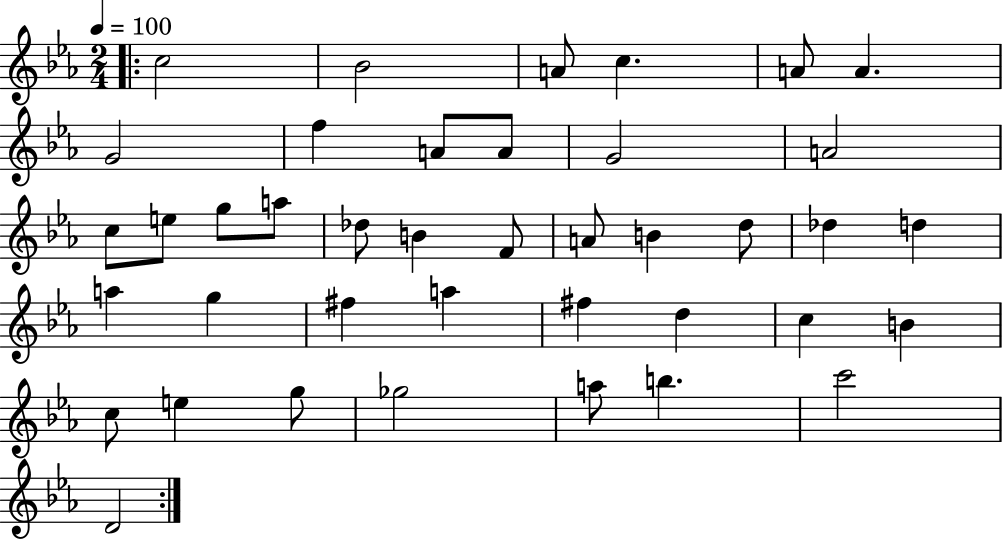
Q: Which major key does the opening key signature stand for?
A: Eb major